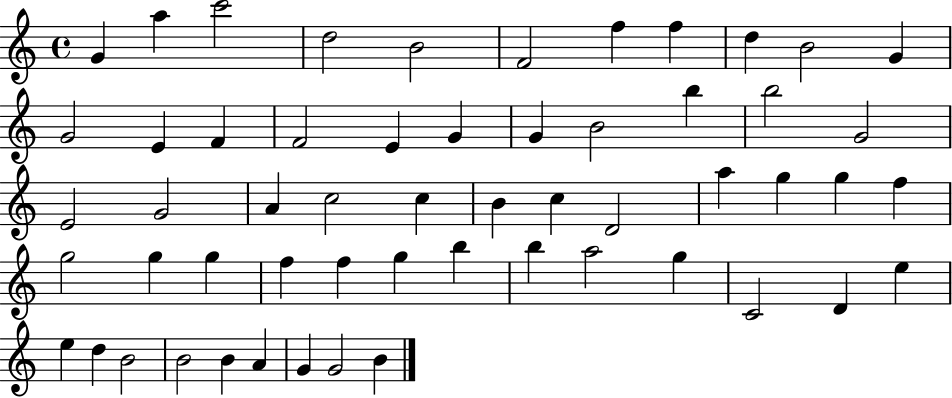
{
  \clef treble
  \time 4/4
  \defaultTimeSignature
  \key c \major
  g'4 a''4 c'''2 | d''2 b'2 | f'2 f''4 f''4 | d''4 b'2 g'4 | \break g'2 e'4 f'4 | f'2 e'4 g'4 | g'4 b'2 b''4 | b''2 g'2 | \break e'2 g'2 | a'4 c''2 c''4 | b'4 c''4 d'2 | a''4 g''4 g''4 f''4 | \break g''2 g''4 g''4 | f''4 f''4 g''4 b''4 | b''4 a''2 g''4 | c'2 d'4 e''4 | \break e''4 d''4 b'2 | b'2 b'4 a'4 | g'4 g'2 b'4 | \bar "|."
}